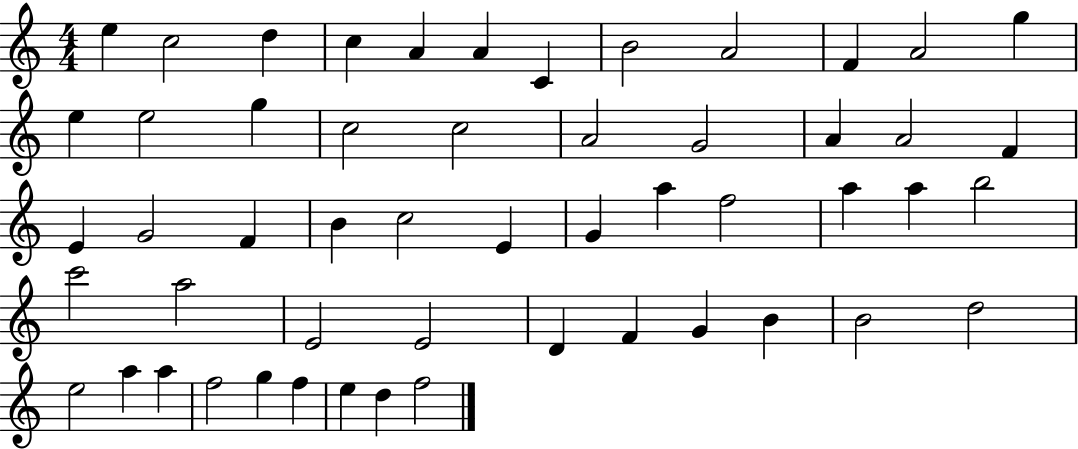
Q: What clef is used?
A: treble